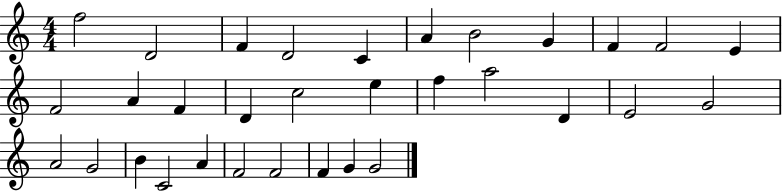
F5/h D4/h F4/q D4/h C4/q A4/q B4/h G4/q F4/q F4/h E4/q F4/h A4/q F4/q D4/q C5/h E5/q F5/q A5/h D4/q E4/h G4/h A4/h G4/h B4/q C4/h A4/q F4/h F4/h F4/q G4/q G4/h